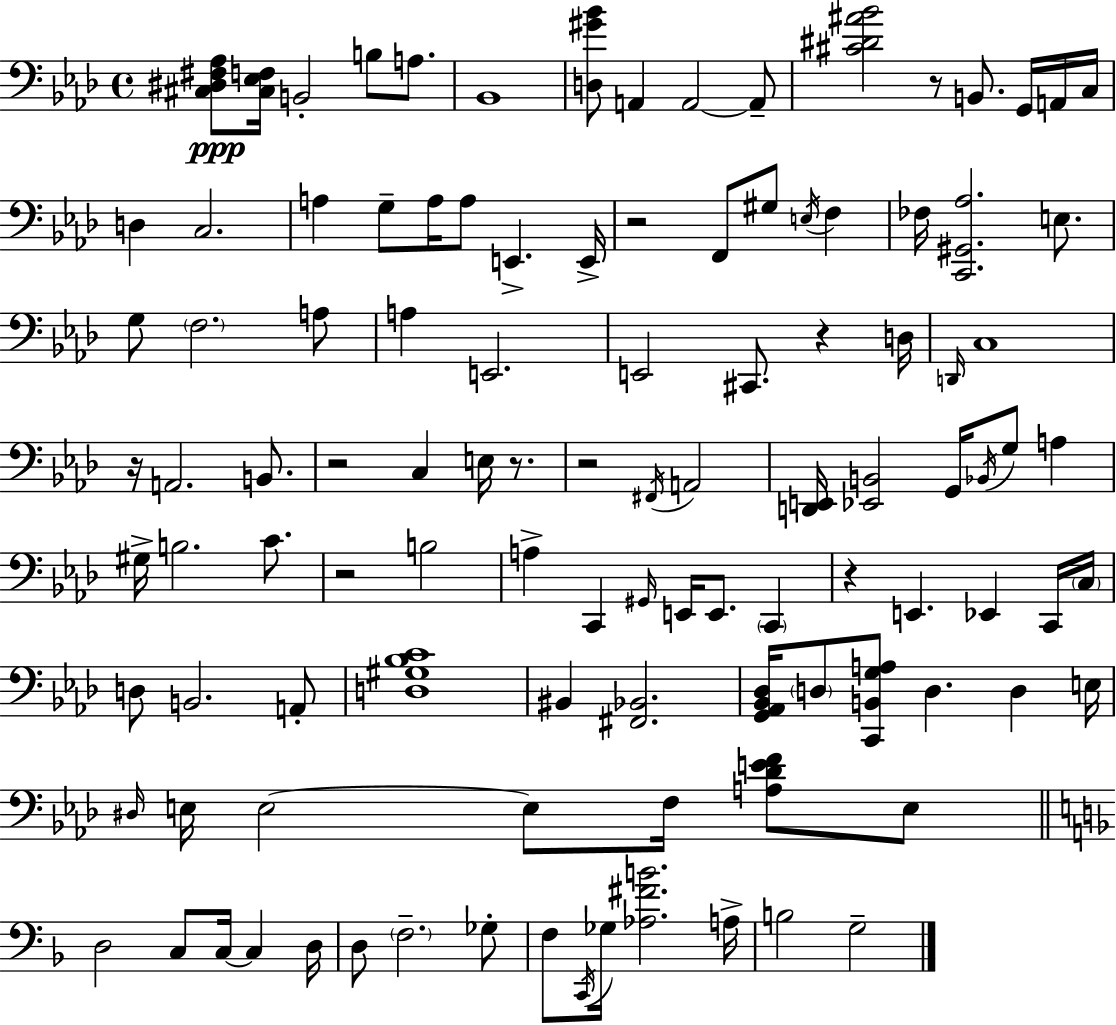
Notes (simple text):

[C#3,D#3,F#3,Ab3]/e [C#3,Eb3,F3]/s B2/h B3/e A3/e. Bb2/w [D3,G#4,Bb4]/e A2/q A2/h A2/e [C#4,D#4,A#4,Bb4]/h R/e B2/e. G2/s A2/s C3/s D3/q C3/h. A3/q G3/e A3/s A3/e E2/q. E2/s R/h F2/e G#3/e {E3/s} F3/q Fb3/s [C2,G#2,Ab3]/h. E3/e. G3/e F3/h. A3/e A3/q E2/h. E2/h C#2/e. R/q D3/s {D2/s} C3/w R/s A2/h. B2/e. R/h C3/q E3/s R/e. R/h {F#2/s} A2/h [D2,E2]/s [Eb2,B2]/h G2/s {Bb2/s} G3/e A3/q G#3/s B3/h. C4/e. R/h B3/h A3/q C2/q {G#2/s} E2/s E2/e. C2/q R/q E2/q. Eb2/q C2/s C3/s D3/e B2/h. A2/e [D3,G#3,Bb3,C4]/w B#2/q [F#2,Bb2]/h. [G2,Ab2,Bb2,Db3]/s D3/e [C2,B2,G3,A3]/e D3/q. D3/q E3/s {D#3/s} E3/s E3/h E3/e F3/s [A3,Db4,E4,F4]/e E3/e D3/h C3/e C3/s C3/q D3/s D3/e F3/h. Gb3/e F3/e {C2/s} Gb3/s [Ab3,F#4,B4]/h. A3/s B3/h G3/h